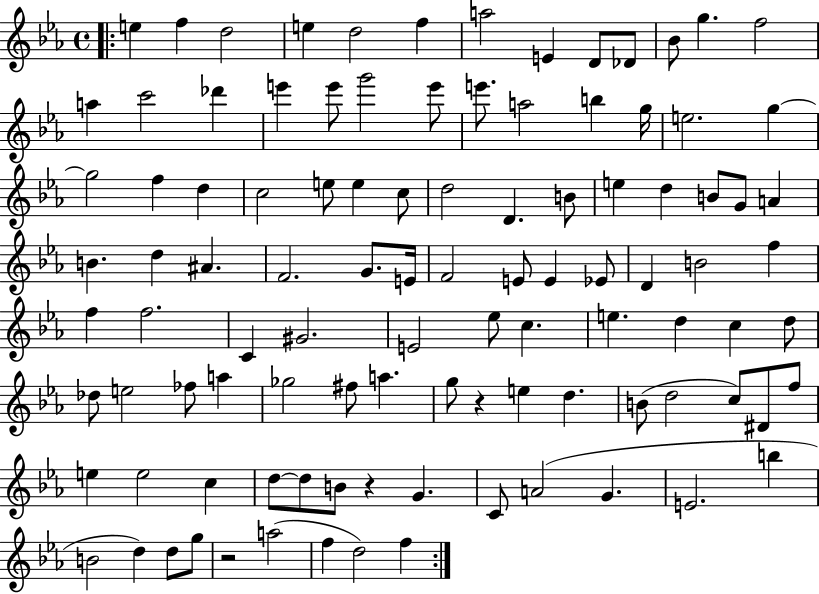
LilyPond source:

{
  \clef treble
  \time 4/4
  \defaultTimeSignature
  \key ees \major
  \repeat volta 2 { \bar ".|:" e''4 f''4 d''2 | e''4 d''2 f''4 | a''2 e'4 d'8 des'8 | bes'8 g''4. f''2 | \break a''4 c'''2 des'''4 | e'''4 e'''8 g'''2 e'''8 | e'''8. a''2 b''4 g''16 | e''2. g''4~ | \break g''2 f''4 d''4 | c''2 e''8 e''4 c''8 | d''2 d'4. b'8 | e''4 d''4 b'8 g'8 a'4 | \break b'4. d''4 ais'4. | f'2. g'8. e'16 | f'2 e'8 e'4 ees'8 | d'4 b'2 f''4 | \break f''4 f''2. | c'4 gis'2. | e'2 ees''8 c''4. | e''4. d''4 c''4 d''8 | \break des''8 e''2 fes''8 a''4 | ges''2 fis''8 a''4. | g''8 r4 e''4 d''4. | b'8( d''2 c''8) dis'8 f''8 | \break e''4 e''2 c''4 | d''8~ d''8 b'8 r4 g'4. | c'8 a'2( g'4. | e'2. b''4 | \break b'2 d''4) d''8 g''8 | r2 a''2( | f''4 d''2) f''4 | }
}